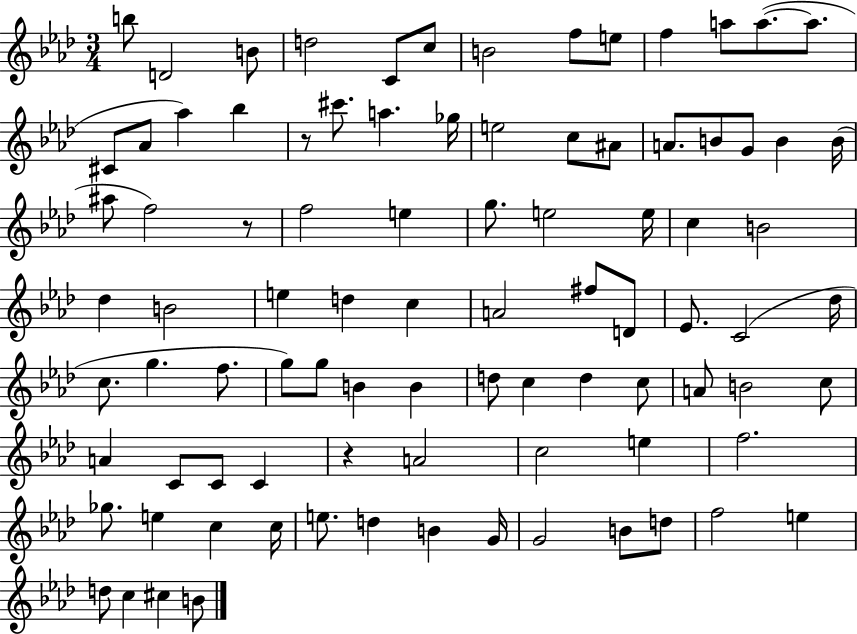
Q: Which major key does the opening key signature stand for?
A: Ab major